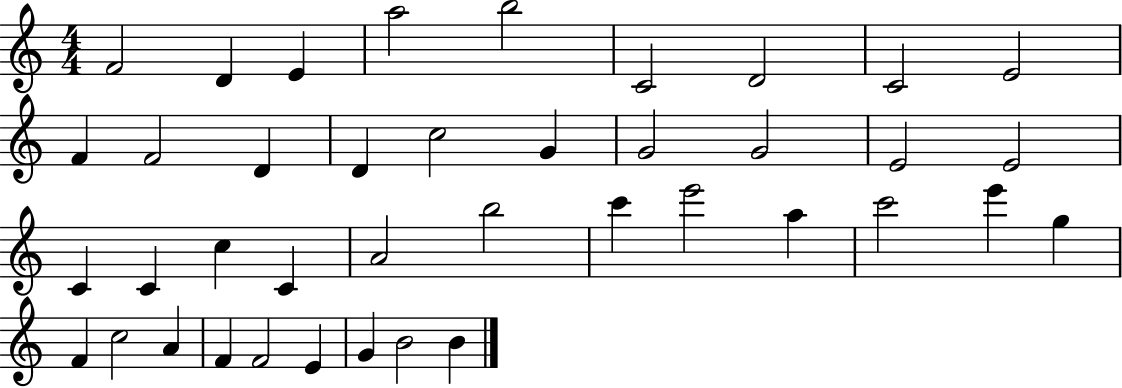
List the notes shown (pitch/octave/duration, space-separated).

F4/h D4/q E4/q A5/h B5/h C4/h D4/h C4/h E4/h F4/q F4/h D4/q D4/q C5/h G4/q G4/h G4/h E4/h E4/h C4/q C4/q C5/q C4/q A4/h B5/h C6/q E6/h A5/q C6/h E6/q G5/q F4/q C5/h A4/q F4/q F4/h E4/q G4/q B4/h B4/q